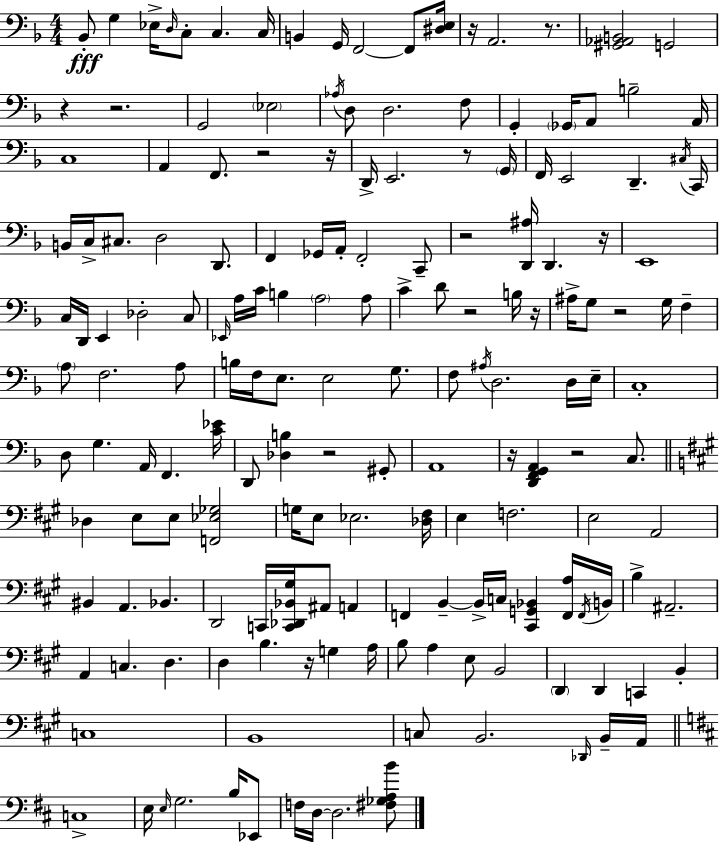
Bb2/e G3/q Eb3/s {D3/s} C3/e C3/q. C3/s B2/q G2/s F2/h F2/e [D#3,E3]/s R/s A2/h. R/e. [G#2,Ab2,B2]/h G2/h R/q R/h. G2/h Eb3/h {Ab3/s} D3/e D3/h. F3/e G2/q Gb2/s A2/e B3/h A2/s C3/w A2/q F2/e. R/h R/s D2/s E2/h. R/e G2/s F2/s E2/h D2/q. {C#3/s} C2/s B2/s C3/s C#3/e. D3/h D2/e. F2/q Gb2/s A2/s F2/h C2/e R/h [D2,A#3]/s D2/q. R/s E2/w C3/s D2/s E2/q Db3/h C3/e {Eb2/s} A3/s C4/s B3/q A3/h A3/e C4/q D4/e R/h B3/s R/s A#3/s G3/e R/h G3/s F3/q A3/e F3/h. A3/e B3/s F3/s E3/e. E3/h G3/e. F3/e {A#3/s} D3/h. D3/s E3/s C3/w D3/e G3/q. A2/s F2/q. [C4,Eb4]/s D2/e [Db3,B3]/q R/h G#2/e A2/w R/s [D2,F2,G2,A2]/q R/h C3/e. Db3/q E3/e E3/e [F2,Eb3,Gb3]/h G3/s E3/e Eb3/h. [Db3,F#3]/s E3/q F3/h. E3/h A2/h B#2/q A2/q. Bb2/q. D2/h C2/s [C2,Db2,Bb2,G#3]/s A#2/e A2/q F2/q B2/q B2/s C3/s [C#2,G2,Bb2]/q [F2,A3]/s {F2/s} B2/s B3/q A#2/h. A2/q C3/q. D3/q. D3/q B3/q. R/s G3/q A3/s B3/e A3/q E3/e B2/h D2/q D2/q C2/q B2/q C3/w B2/w C3/e B2/h. {Db2/s} B2/s A2/s C3/w E3/s {E3/s} G3/h. B3/s Eb2/e F3/s D3/s D3/h. [F#3,Gb3,A3,B4]/e